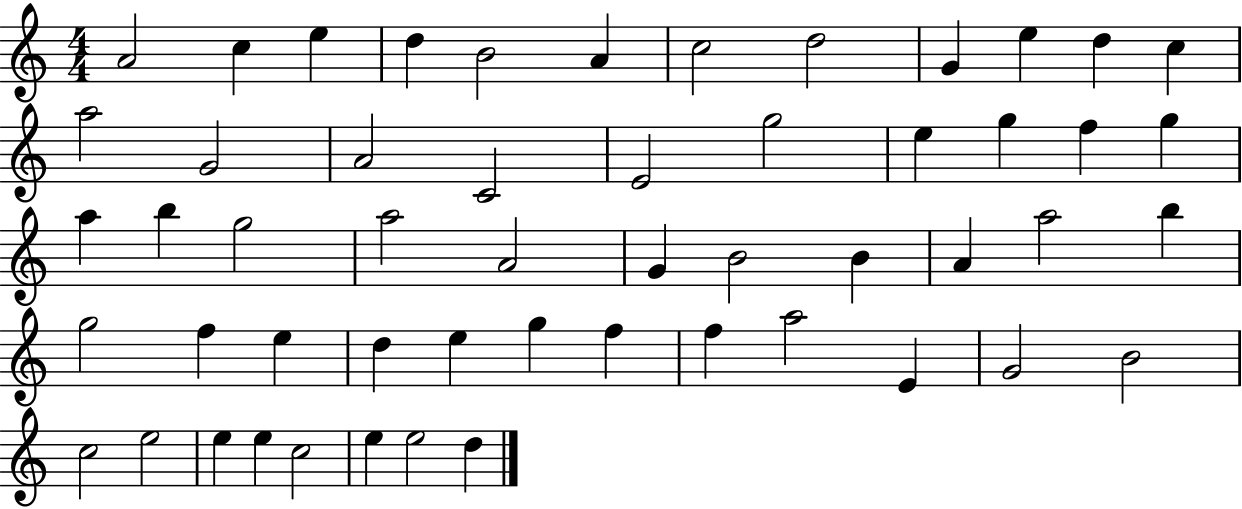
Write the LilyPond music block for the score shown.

{
  \clef treble
  \numericTimeSignature
  \time 4/4
  \key c \major
  a'2 c''4 e''4 | d''4 b'2 a'4 | c''2 d''2 | g'4 e''4 d''4 c''4 | \break a''2 g'2 | a'2 c'2 | e'2 g''2 | e''4 g''4 f''4 g''4 | \break a''4 b''4 g''2 | a''2 a'2 | g'4 b'2 b'4 | a'4 a''2 b''4 | \break g''2 f''4 e''4 | d''4 e''4 g''4 f''4 | f''4 a''2 e'4 | g'2 b'2 | \break c''2 e''2 | e''4 e''4 c''2 | e''4 e''2 d''4 | \bar "|."
}